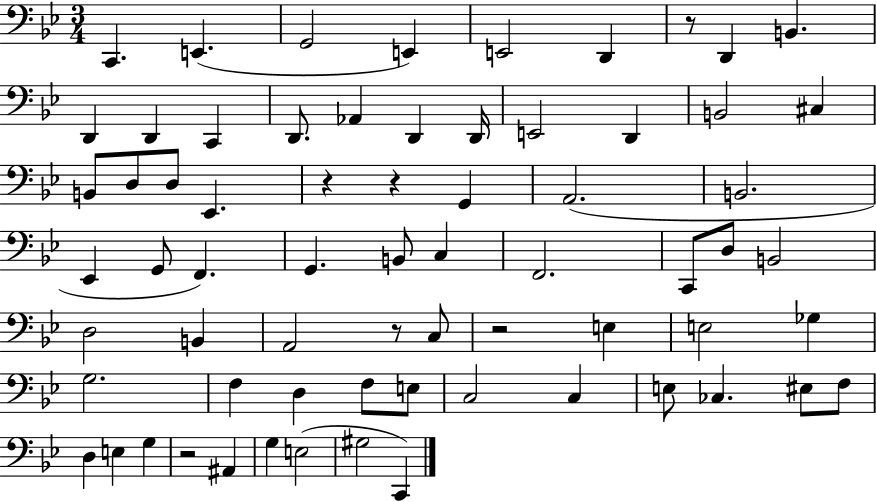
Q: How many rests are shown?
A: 6